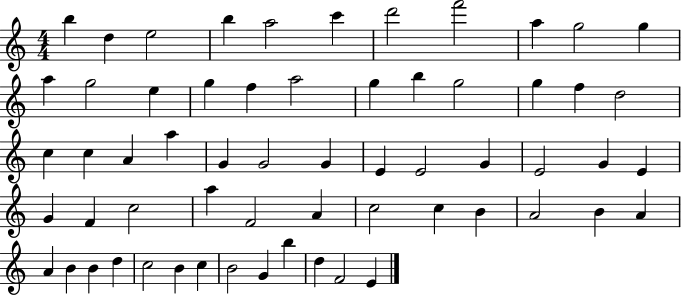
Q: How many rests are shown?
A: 0